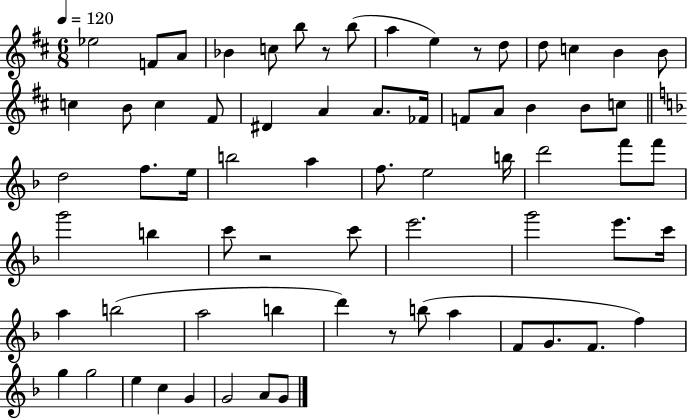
{
  \clef treble
  \numericTimeSignature
  \time 6/8
  \key d \major
  \tempo 4 = 120
  ees''2 f'8 a'8 | bes'4 c''8 b''8 r8 b''8( | a''4 e''4) r8 d''8 | d''8 c''4 b'4 b'8 | \break c''4 b'8 c''4 fis'8 | dis'4 a'4 a'8. fes'16 | f'8 a'8 b'4 b'8 c''8 | \bar "||" \break \key d \minor d''2 f''8. e''16 | b''2 a''4 | f''8. e''2 b''16 | d'''2 f'''8 f'''8 | \break g'''2 b''4 | c'''8 r2 c'''8 | e'''2. | g'''2 e'''8. c'''16 | \break a''4 b''2( | a''2 b''4 | d'''4) r8 b''8( a''4 | f'8 g'8. f'8. f''4) | \break g''4 g''2 | e''4 c''4 g'4 | g'2 a'8 g'8 | \bar "|."
}